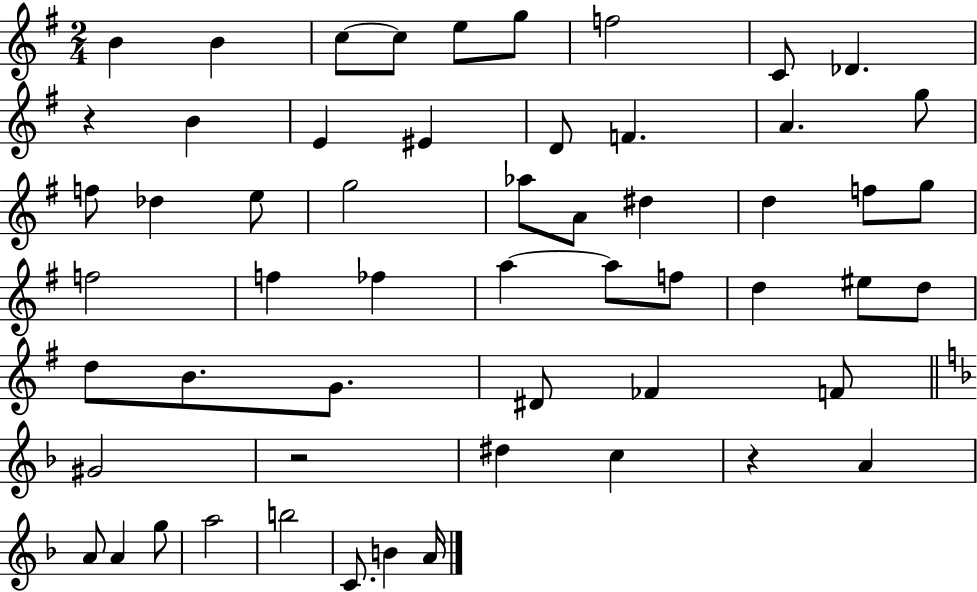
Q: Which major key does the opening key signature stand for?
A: G major